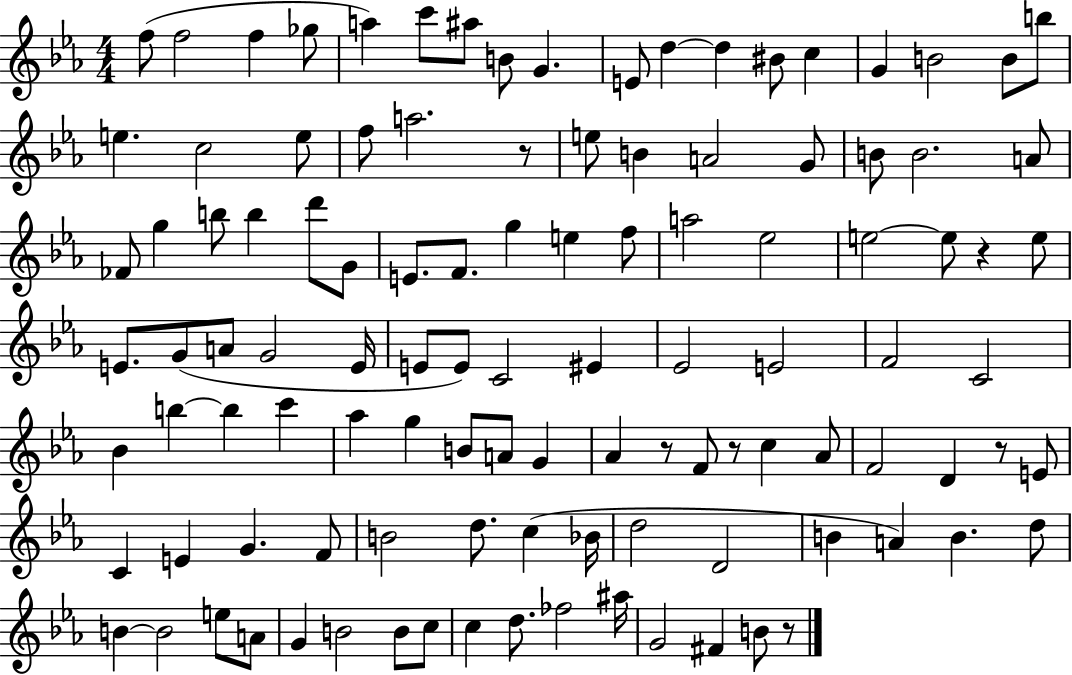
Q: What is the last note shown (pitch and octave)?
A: B4